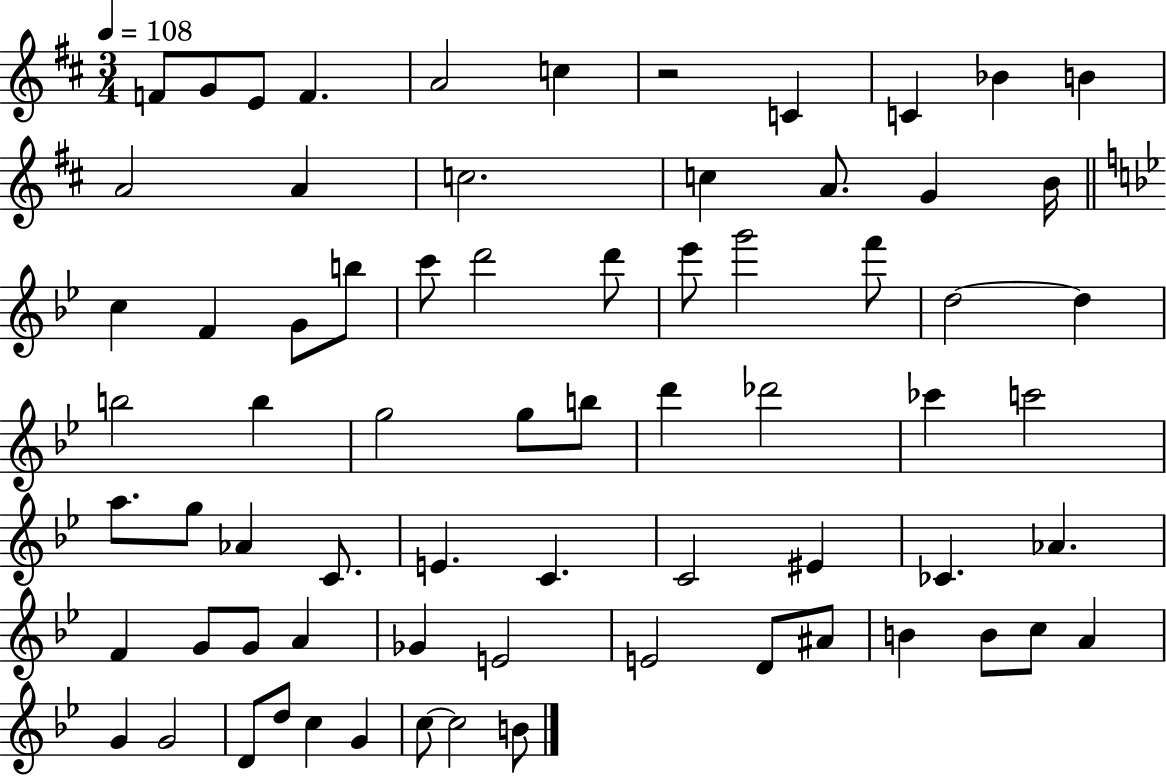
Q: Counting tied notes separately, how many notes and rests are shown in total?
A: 71